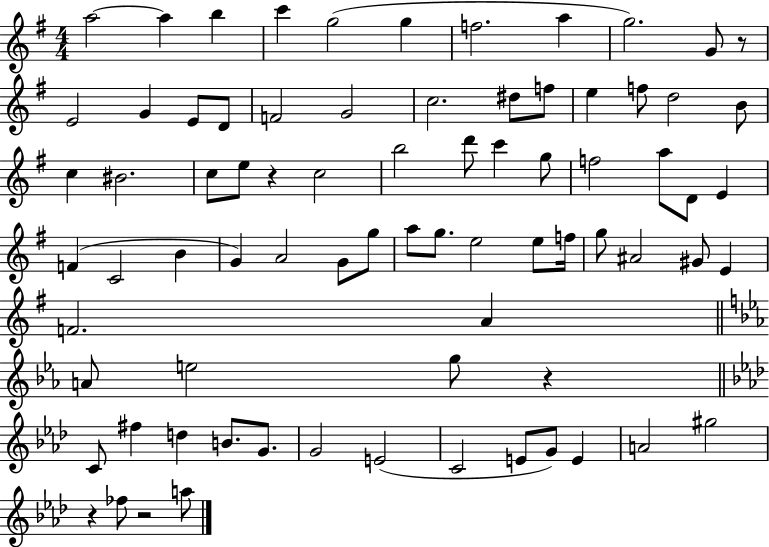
X:1
T:
M:4/4
L:1/8
K:G
a4- a2 b2 | c'2 (g4 g2 | =f6 a2 | g6) G z |
E4 G2 E D | =F4 G4 | c6 ^d =f | e2 =f d4 B |
c2 ^B6 | c e z2 c4 | b4 d' c'2 g | =f4 a D E2 |
(=F2 C4 B2 | G2) A4 G g | a g3/2 e4 e =f/2 | g ^A4 ^G E2 |
=F6 A2 ||
K:Cm
=A =e4 g z2 ||
K:Ab
C ^f2 =d2 =B3/2 G3/2 | G4 (=E4 | C4 =E G) =E2 | =A4 ^g4 |
z2 _f z4 =a |]